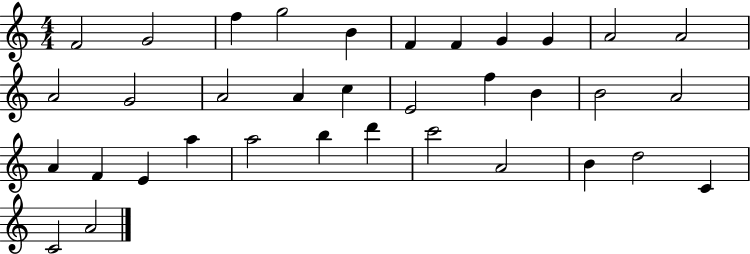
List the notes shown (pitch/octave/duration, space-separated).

F4/h G4/h F5/q G5/h B4/q F4/q F4/q G4/q G4/q A4/h A4/h A4/h G4/h A4/h A4/q C5/q E4/h F5/q B4/q B4/h A4/h A4/q F4/q E4/q A5/q A5/h B5/q D6/q C6/h A4/h B4/q D5/h C4/q C4/h A4/h